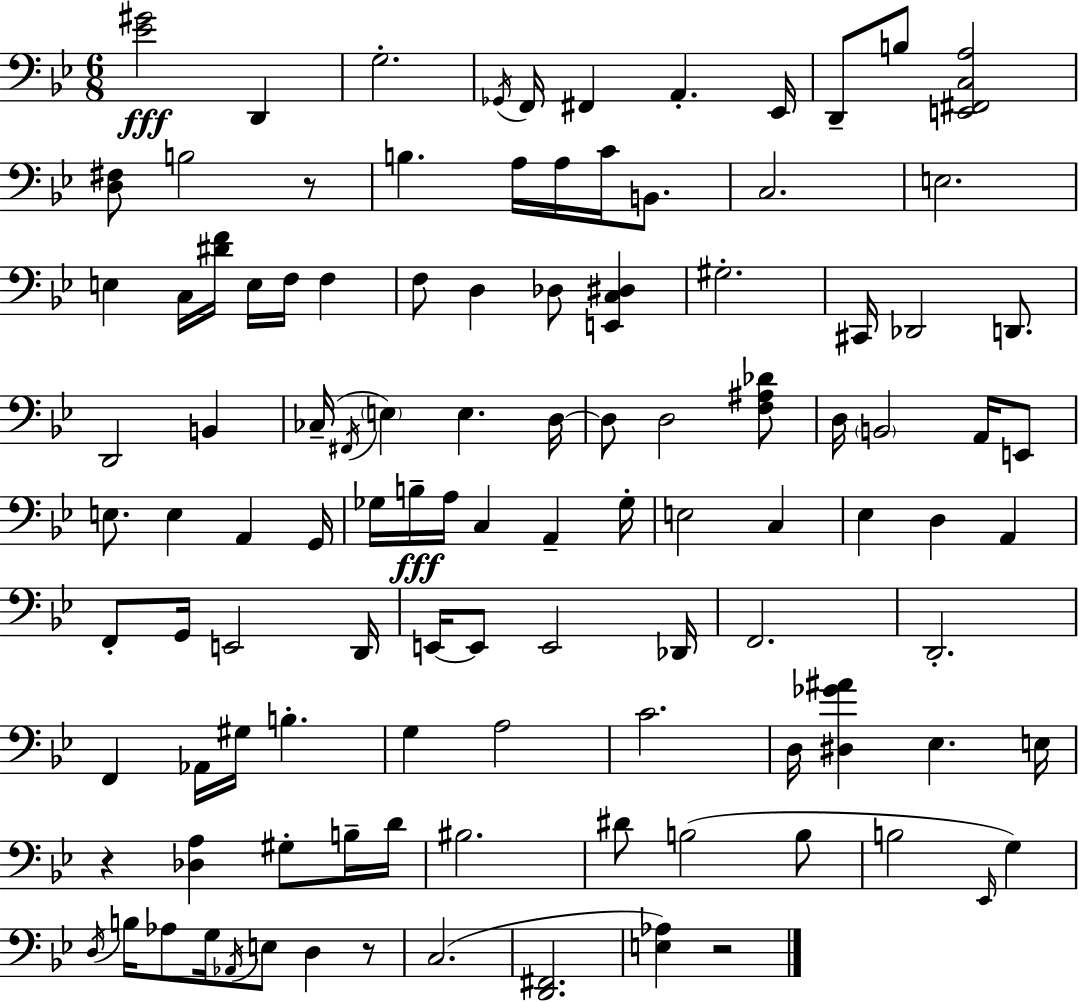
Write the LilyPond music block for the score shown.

{
  \clef bass
  \numericTimeSignature
  \time 6/8
  \key g \minor
  <ees' gis'>2\fff d,4 | g2.-. | \acciaccatura { ges,16 } f,16 fis,4 a,4.-. ees,16 | d,8-- b8 <e, fis, c a>2 | \break <d fis>8 b2 r8 | b4. a16 a16 c'16 b,8. | c2. | e2. | \break e4 c16 <dis' f'>16 e16 f16 f4 | f8 d4 des8 <e, c dis>4 | gis2.-. | cis,16 des,2 d,8. | \break d,2 b,4 | ces16--( \acciaccatura { fis,16 } \parenthesize e4) e4. d16~ | d8 d2 <f ais des'>8 | d16 \parenthesize b,2 a,16 e,8 | \break e8. e4 a,4 g,16 | ges16 b16--\fff a16 c4 a,4-- ges16-. | e2 c4 | ees4 d4 a,4 | \break f,8-. g,16 e,2 d,16 | e,16~ e,8 e,2 des,16 | f,2. | d,2.-. | \break f,4 aes,16 gis16 b4.-. | g4 a2 | c'2. | d16 <dis ges' ais'>4 ees4. e16 | \break r4 <des a>4 gis8-. b16-- d'16 | bis2. | dis'8 b2( b8 | b2 \grace { ees,16 } g4) | \break \acciaccatura { d16 } b16 aes8 g16 \acciaccatura { aes,16 } e8 d4 r8 | c2.( | <d, fis,>2. | <e aes>4) r2 | \break \bar "|."
}